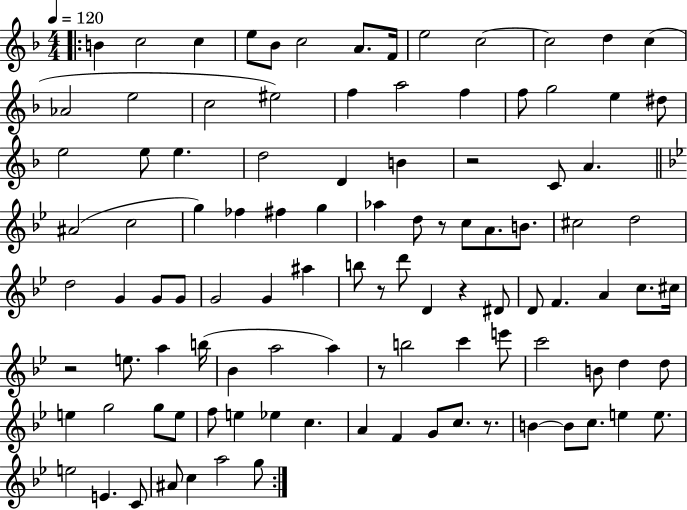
{
  \clef treble
  \numericTimeSignature
  \time 4/4
  \key f \major
  \tempo 4 = 120
  \repeat volta 2 { \bar ".|:" b'4 c''2 c''4 | e''8 bes'8 c''2 a'8. f'16 | e''2 c''2~ | c''2 d''4 c''4( | \break aes'2 e''2 | c''2 eis''2) | f''4 a''2 f''4 | f''8 g''2 e''4 dis''8 | \break e''2 e''8 e''4. | d''2 d'4 b'4 | r2 c'8 a'4. | \bar "||" \break \key g \minor ais'2( c''2 | g''4) fes''4 fis''4 g''4 | aes''4 d''8 r8 c''8 a'8. b'8. | cis''2 d''2 | \break d''2 g'4 g'8 g'8 | g'2 g'4 ais''4 | b''8 r8 d'''8 d'4 r4 dis'8 | d'8 f'4. a'4 c''8. cis''16 | \break r2 e''8. a''4 b''16( | bes'4 a''2 a''4) | r8 b''2 c'''4 e'''8 | c'''2 b'8 d''4 d''8 | \break e''4 g''2 g''8 e''8 | f''8 e''4 ees''4 c''4. | a'4 f'4 g'8 c''8. r8. | b'4~ b'8 c''8. e''4 e''8. | \break e''2 e'4. c'8 | ais'8 c''4 a''2 g''8 | }
}